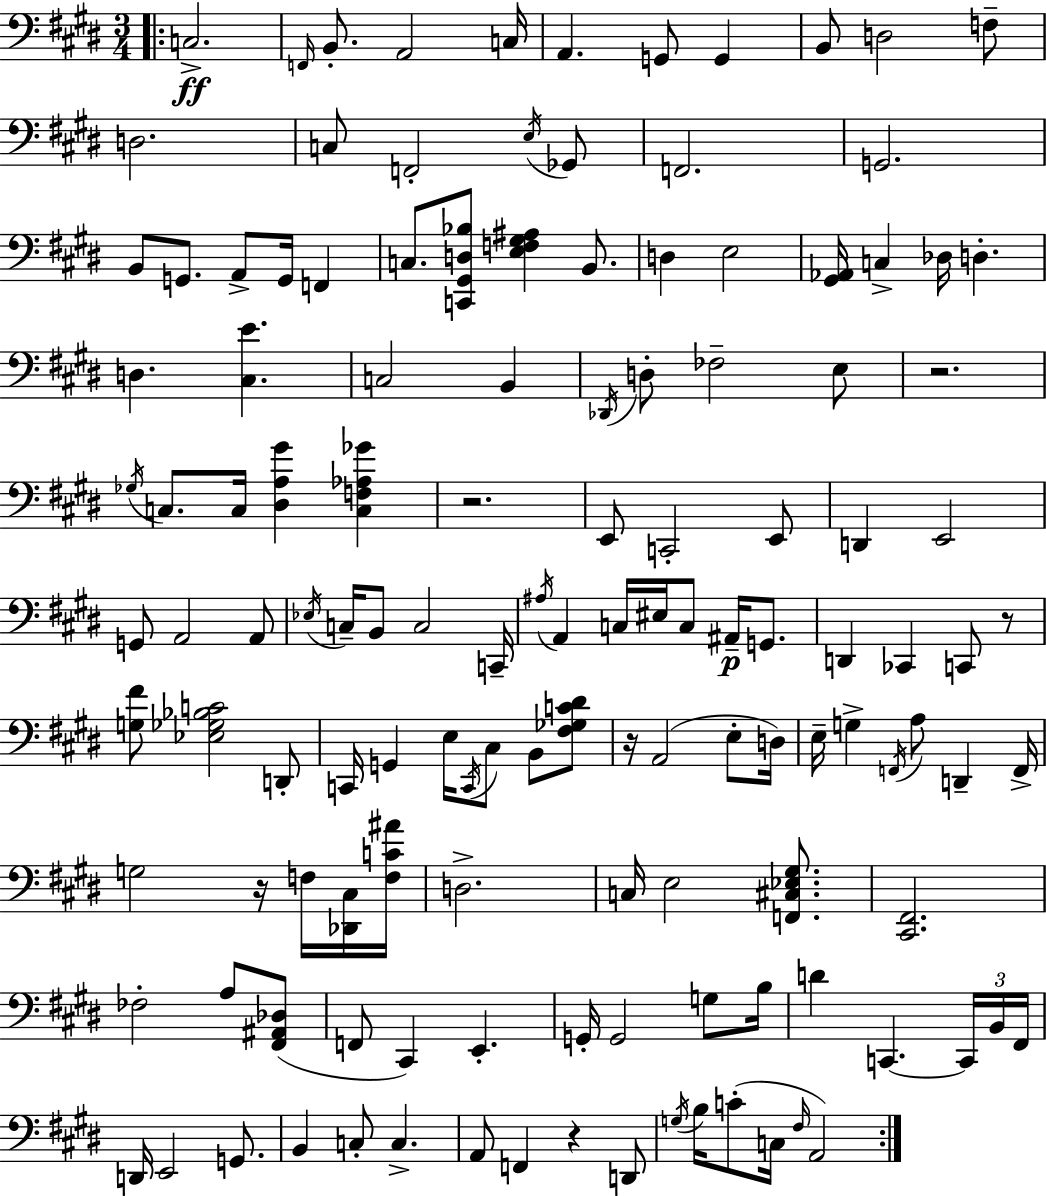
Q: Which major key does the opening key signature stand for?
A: E major